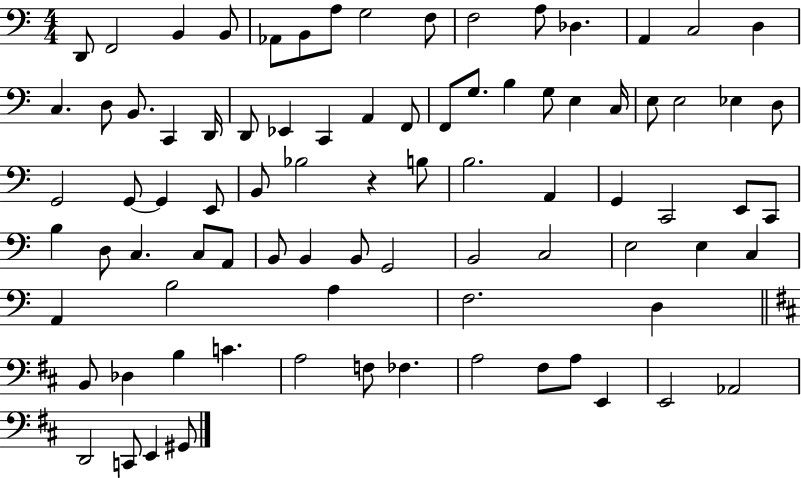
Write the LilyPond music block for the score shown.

{
  \clef bass
  \numericTimeSignature
  \time 4/4
  \key c \major
  d,8 f,2 b,4 b,8 | aes,8 b,8 a8 g2 f8 | f2 a8 des4. | a,4 c2 d4 | \break c4. d8 b,8. c,4 d,16 | d,8 ees,4 c,4 a,4 f,8 | f,8 g8. b4 g8 e4 c16 | e8 e2 ees4 d8 | \break g,2 g,8~ g,4 e,8 | b,8 bes2 r4 b8 | b2. a,4 | g,4 c,2 e,8 c,8 | \break b4 d8 c4. c8 a,8 | b,8 b,4 b,8 g,2 | b,2 c2 | e2 e4 c4 | \break a,4 b2 a4 | f2. d4 | \bar "||" \break \key b \minor b,8 des4 b4 c'4. | a2 f8 fes4. | a2 fis8 a8 e,4 | e,2 aes,2 | \break d,2 c,8 e,4 gis,8 | \bar "|."
}